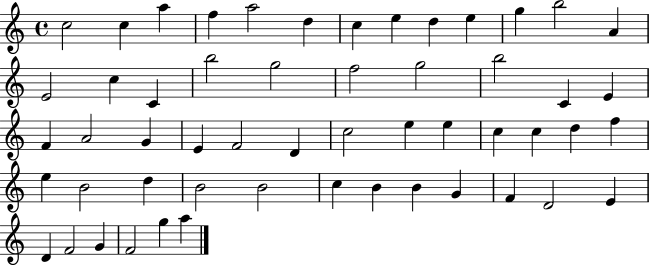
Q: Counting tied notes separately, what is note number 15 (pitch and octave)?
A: C5